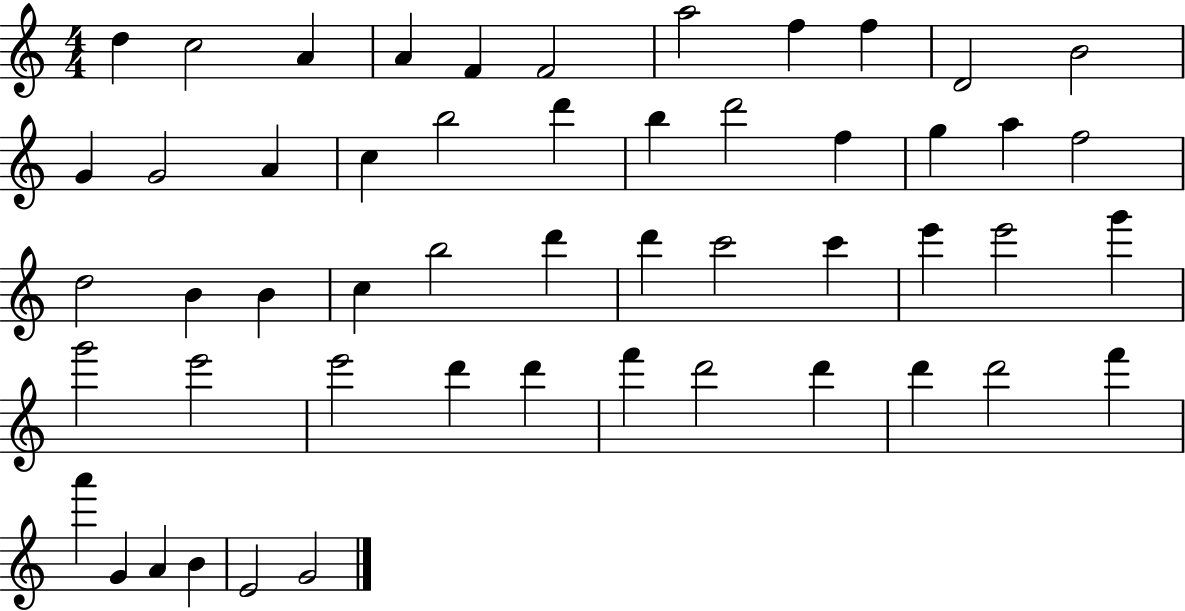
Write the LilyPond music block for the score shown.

{
  \clef treble
  \numericTimeSignature
  \time 4/4
  \key c \major
  d''4 c''2 a'4 | a'4 f'4 f'2 | a''2 f''4 f''4 | d'2 b'2 | \break g'4 g'2 a'4 | c''4 b''2 d'''4 | b''4 d'''2 f''4 | g''4 a''4 f''2 | \break d''2 b'4 b'4 | c''4 b''2 d'''4 | d'''4 c'''2 c'''4 | e'''4 e'''2 g'''4 | \break g'''2 e'''2 | e'''2 d'''4 d'''4 | f'''4 d'''2 d'''4 | d'''4 d'''2 f'''4 | \break a'''4 g'4 a'4 b'4 | e'2 g'2 | \bar "|."
}